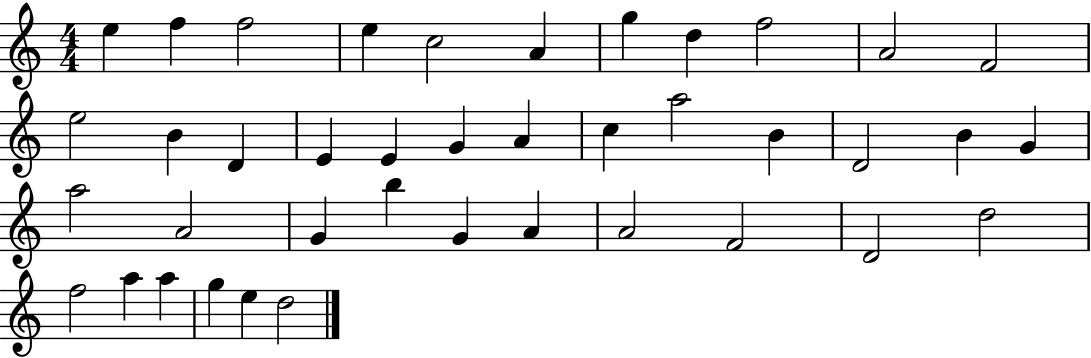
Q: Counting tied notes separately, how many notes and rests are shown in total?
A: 40